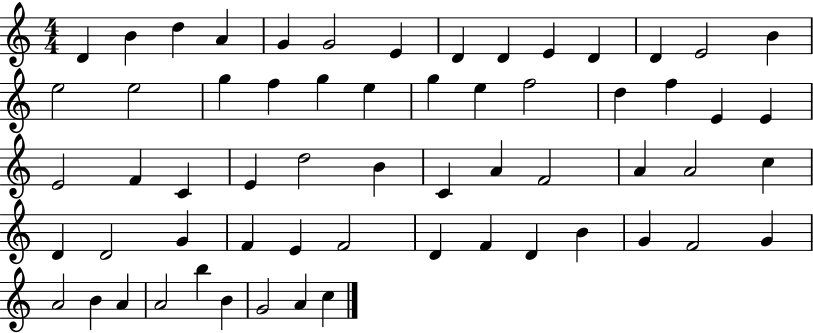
D4/q B4/q D5/q A4/q G4/q G4/h E4/q D4/q D4/q E4/q D4/q D4/q E4/h B4/q E5/h E5/h G5/q F5/q G5/q E5/q G5/q E5/q F5/h D5/q F5/q E4/q E4/q E4/h F4/q C4/q E4/q D5/h B4/q C4/q A4/q F4/h A4/q A4/h C5/q D4/q D4/h G4/q F4/q E4/q F4/h D4/q F4/q D4/q B4/q G4/q F4/h G4/q A4/h B4/q A4/q A4/h B5/q B4/q G4/h A4/q C5/q